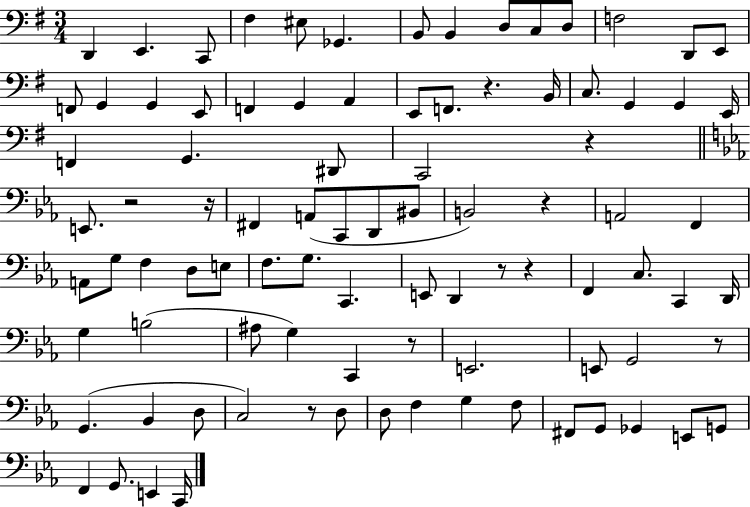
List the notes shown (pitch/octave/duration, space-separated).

D2/q E2/q. C2/e F#3/q E#3/e Gb2/q. B2/e B2/q D3/e C3/e D3/e F3/h D2/e E2/e F2/e G2/q G2/q E2/e F2/q G2/q A2/q E2/e F2/e. R/q. B2/s C3/e. G2/q G2/q E2/s F2/q G2/q. D#2/e C2/h R/q E2/e. R/h R/s F#2/q A2/e C2/e D2/e B#2/e B2/h R/q A2/h F2/q A2/e G3/e F3/q D3/e E3/e F3/e. G3/e. C2/q. E2/e D2/q R/e R/q F2/q C3/e. C2/q D2/s G3/q B3/h A#3/e G3/q C2/q R/e E2/h. E2/e G2/h R/e G2/q. Bb2/q D3/e C3/h R/e D3/e D3/e F3/q G3/q F3/e F#2/e G2/e Gb2/q E2/e G2/e F2/q G2/e. E2/q C2/s